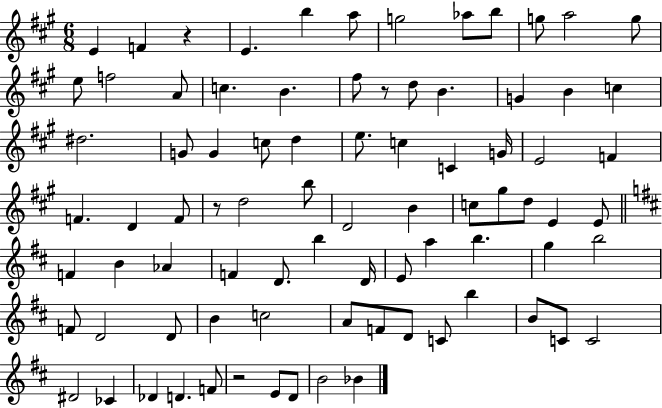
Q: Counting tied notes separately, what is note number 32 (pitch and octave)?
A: E4